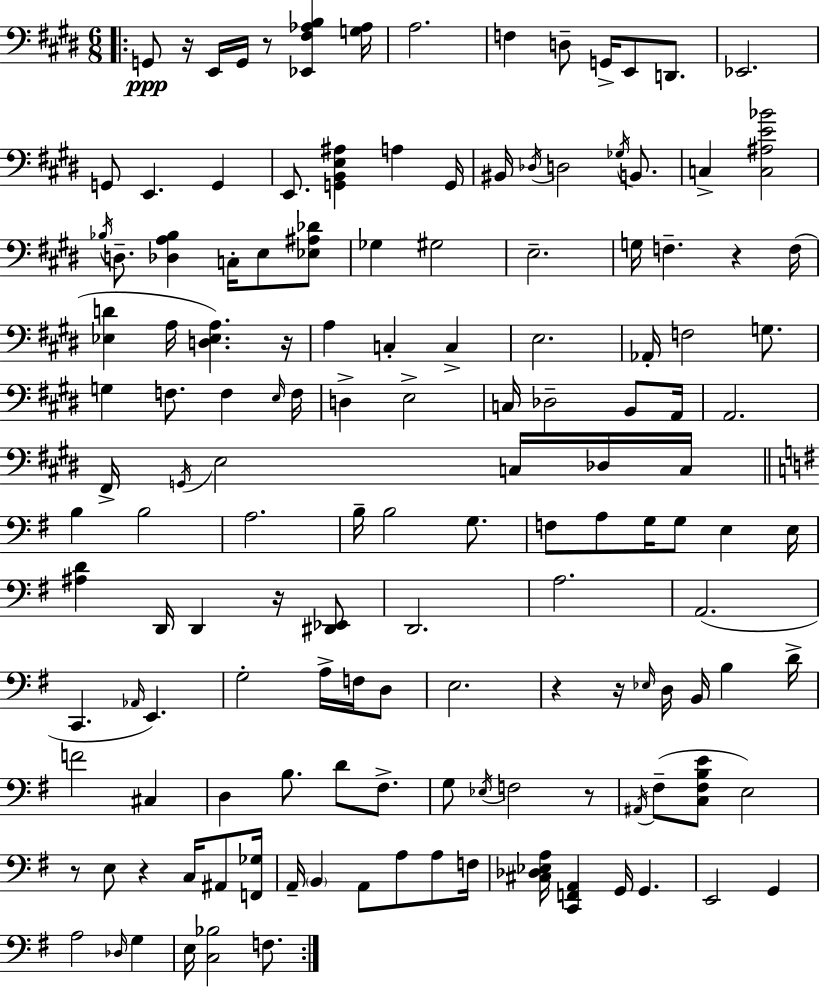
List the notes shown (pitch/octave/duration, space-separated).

G2/e R/s E2/s G2/s R/e [Eb2,F#3,Ab3,B3]/q [G3,Ab3]/s A3/h. F3/q D3/e G2/s E2/e D2/e. Eb2/h. G2/e E2/q. G2/q E2/e. [G2,B2,E3,A#3]/q A3/q G2/s B#2/s {Db3/s} D3/h {Gb3/s} B2/e. C3/q [C3,A#3,E4,Bb4]/h {Bb3/s} D3/e. [Db3,A3,Bb3]/q C3/s E3/e [Eb3,A#3,Db4]/e Gb3/q G#3/h E3/h. G3/s F3/q. R/q F3/s [Eb3,D4]/q A3/s [D3,Eb3,A3]/q. R/s A3/q C3/q C3/q E3/h. Ab2/s F3/h G3/e. G3/q F3/e. F3/q {E3/s} F3/s D3/q E3/h C3/s Db3/h B2/e A2/s A2/h. F#2/s {G2/s} E3/h C3/s Db3/s C3/s B3/q B3/h A3/h. B3/s B3/h G3/e. F3/e A3/e G3/s G3/e E3/q E3/s [A#3,D4]/q D2/s D2/q R/s [D#2,Eb2]/e D2/h. A3/h. A2/h. C2/q. {Ab2/s} E2/q. G3/h A3/s F3/s D3/e E3/h. R/q R/s {Eb3/s} D3/s B2/s B3/q D4/s F4/h C#3/q D3/q B3/e. D4/e F#3/e. G3/e {Eb3/s} F3/h R/e {A#2/s} F#3/e [C3,F#3,B3,E4]/e E3/h R/e E3/e R/q C3/s A#2/e [F2,Gb3]/s A2/s B2/q A2/e A3/e A3/e F3/s [C#3,Db3,Eb3,A3]/s [C2,F2,A2]/q G2/s G2/q. E2/h G2/q A3/h {Db3/s} G3/q E3/s [C3,Bb3]/h F3/e.